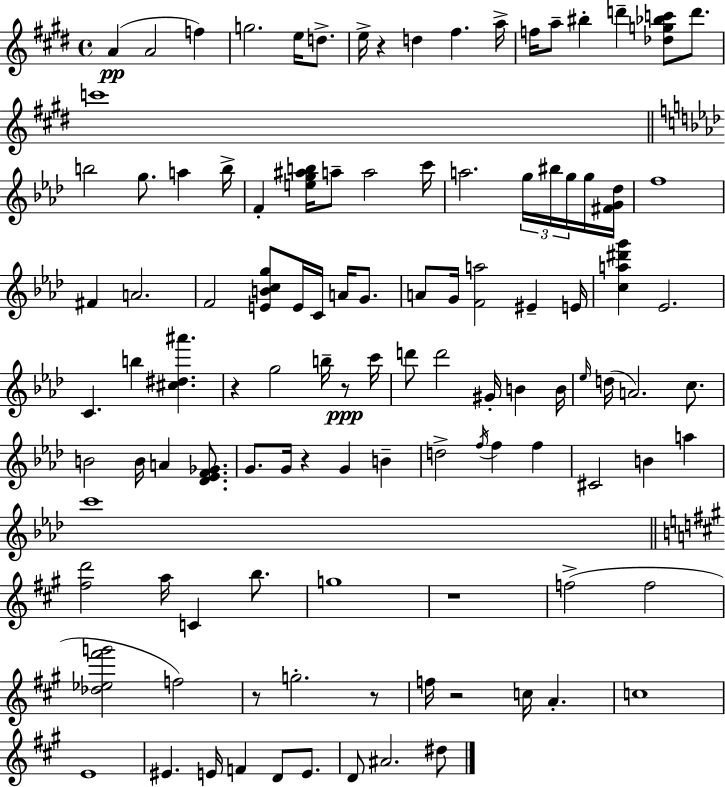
X:1
T:
M:C
L:1/8
K:E
(!pp!A2 A4 =f2) | =g6 e/2 !accent!=d3/2 | !accent!e/2 z2 =d2 f3 !accent!a/2 | =f/2 !tenuto!a .^b2 !tenuto!=d'2 [_d=g_b=c'] =d'3/2 |
=c'8 ||
K:Fm
=b4 g3/2 =a2 !accent!=b/2 | .F2 [=eg^a=b]/2 !tenuto!=a =a4 c'/2 | =a6 (3g/2 ^b/2 g/2 g/2 [^FGd]/2 | f8 |
^F2 =A6 | F4 [=E=Bcg] =E/2 C/2 =A/2 G3/2 | =A G/2 [F=a]4 !tenuto!^E2 =E/2 | [c=a^d'g']2 E6 |
C3 =b2 [^c^d^a']3 | z2 g4 !tenuto!=b/2 !ppp!z c'/2 | =d' =d'4 .^G/2 =B2 =B/2 | {e/2} (=d/2 =A6) c3/2 |
=B4 =B/2 =A2 [DEF_G]3/2 | G3/2 G/2 z2 G2 !tenuto!=B2 | !accent!=d4 {/f/2} f2 f2 | ^C4 =B2 =a2 |
c'8 ||
K:A
[fd']4 a/2 =C2 b3/2 | =g8 | z8 | (!accent!=f4 =f4 |
[_d_ef'=g']4 =f4) | z .=g6 z | =f/2 z4 =c/2 .A3 | =c8 |
E8 | ^E3 =E/2 =F2 D =E3/2 | D ^A6 ^d |]